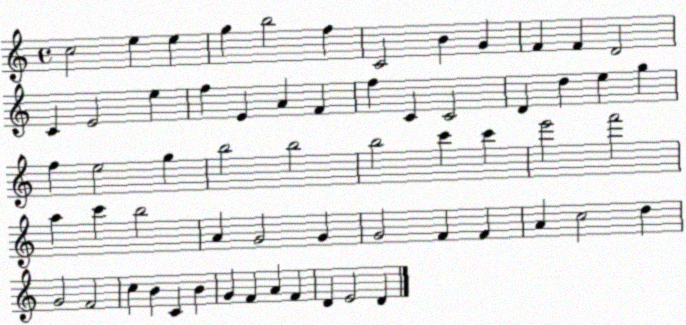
X:1
T:
M:C
L:1/8
K:C
c4 e2 e2 | g2 b4 f2 | C4 B2 G2 | F2 F2 D4 |
C2 E4 e2 | f2 E2 A2 F2 | f2 C2 C4 | D2 d2 e2 g2 |
f2 e4 g2 | b4 b4 | b4 c'2 c'2 | e'4 f'4 |
a2 c'2 b4 | A2 G4 G2 | G4 F2 F2 | A2 c4 d2 |
G4 F4 | c2 B2 C2 B2 | G2 F2 A2 F2 | D2 E4 D2 |]